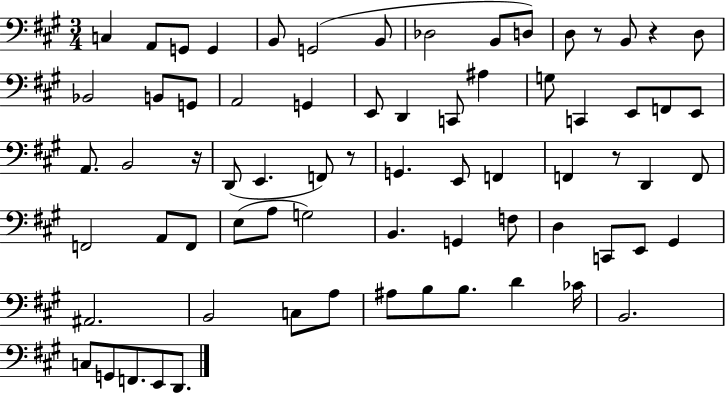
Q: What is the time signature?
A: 3/4